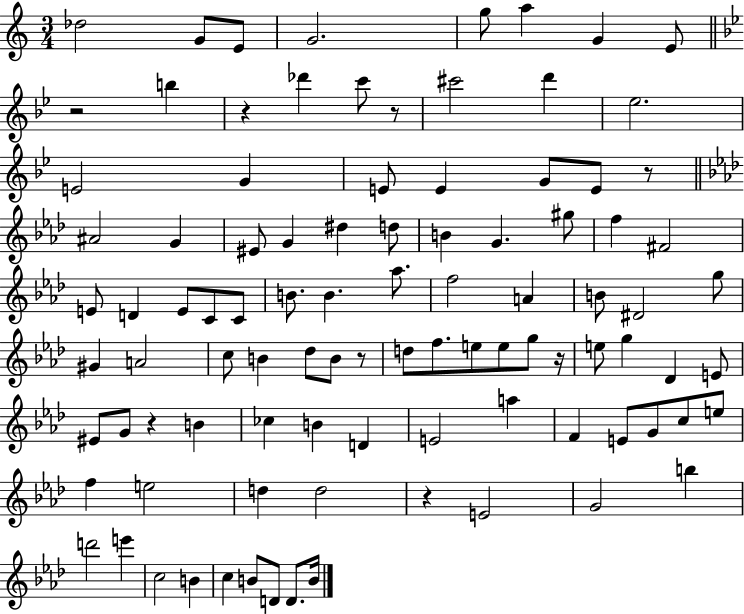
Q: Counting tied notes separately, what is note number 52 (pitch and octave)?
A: F5